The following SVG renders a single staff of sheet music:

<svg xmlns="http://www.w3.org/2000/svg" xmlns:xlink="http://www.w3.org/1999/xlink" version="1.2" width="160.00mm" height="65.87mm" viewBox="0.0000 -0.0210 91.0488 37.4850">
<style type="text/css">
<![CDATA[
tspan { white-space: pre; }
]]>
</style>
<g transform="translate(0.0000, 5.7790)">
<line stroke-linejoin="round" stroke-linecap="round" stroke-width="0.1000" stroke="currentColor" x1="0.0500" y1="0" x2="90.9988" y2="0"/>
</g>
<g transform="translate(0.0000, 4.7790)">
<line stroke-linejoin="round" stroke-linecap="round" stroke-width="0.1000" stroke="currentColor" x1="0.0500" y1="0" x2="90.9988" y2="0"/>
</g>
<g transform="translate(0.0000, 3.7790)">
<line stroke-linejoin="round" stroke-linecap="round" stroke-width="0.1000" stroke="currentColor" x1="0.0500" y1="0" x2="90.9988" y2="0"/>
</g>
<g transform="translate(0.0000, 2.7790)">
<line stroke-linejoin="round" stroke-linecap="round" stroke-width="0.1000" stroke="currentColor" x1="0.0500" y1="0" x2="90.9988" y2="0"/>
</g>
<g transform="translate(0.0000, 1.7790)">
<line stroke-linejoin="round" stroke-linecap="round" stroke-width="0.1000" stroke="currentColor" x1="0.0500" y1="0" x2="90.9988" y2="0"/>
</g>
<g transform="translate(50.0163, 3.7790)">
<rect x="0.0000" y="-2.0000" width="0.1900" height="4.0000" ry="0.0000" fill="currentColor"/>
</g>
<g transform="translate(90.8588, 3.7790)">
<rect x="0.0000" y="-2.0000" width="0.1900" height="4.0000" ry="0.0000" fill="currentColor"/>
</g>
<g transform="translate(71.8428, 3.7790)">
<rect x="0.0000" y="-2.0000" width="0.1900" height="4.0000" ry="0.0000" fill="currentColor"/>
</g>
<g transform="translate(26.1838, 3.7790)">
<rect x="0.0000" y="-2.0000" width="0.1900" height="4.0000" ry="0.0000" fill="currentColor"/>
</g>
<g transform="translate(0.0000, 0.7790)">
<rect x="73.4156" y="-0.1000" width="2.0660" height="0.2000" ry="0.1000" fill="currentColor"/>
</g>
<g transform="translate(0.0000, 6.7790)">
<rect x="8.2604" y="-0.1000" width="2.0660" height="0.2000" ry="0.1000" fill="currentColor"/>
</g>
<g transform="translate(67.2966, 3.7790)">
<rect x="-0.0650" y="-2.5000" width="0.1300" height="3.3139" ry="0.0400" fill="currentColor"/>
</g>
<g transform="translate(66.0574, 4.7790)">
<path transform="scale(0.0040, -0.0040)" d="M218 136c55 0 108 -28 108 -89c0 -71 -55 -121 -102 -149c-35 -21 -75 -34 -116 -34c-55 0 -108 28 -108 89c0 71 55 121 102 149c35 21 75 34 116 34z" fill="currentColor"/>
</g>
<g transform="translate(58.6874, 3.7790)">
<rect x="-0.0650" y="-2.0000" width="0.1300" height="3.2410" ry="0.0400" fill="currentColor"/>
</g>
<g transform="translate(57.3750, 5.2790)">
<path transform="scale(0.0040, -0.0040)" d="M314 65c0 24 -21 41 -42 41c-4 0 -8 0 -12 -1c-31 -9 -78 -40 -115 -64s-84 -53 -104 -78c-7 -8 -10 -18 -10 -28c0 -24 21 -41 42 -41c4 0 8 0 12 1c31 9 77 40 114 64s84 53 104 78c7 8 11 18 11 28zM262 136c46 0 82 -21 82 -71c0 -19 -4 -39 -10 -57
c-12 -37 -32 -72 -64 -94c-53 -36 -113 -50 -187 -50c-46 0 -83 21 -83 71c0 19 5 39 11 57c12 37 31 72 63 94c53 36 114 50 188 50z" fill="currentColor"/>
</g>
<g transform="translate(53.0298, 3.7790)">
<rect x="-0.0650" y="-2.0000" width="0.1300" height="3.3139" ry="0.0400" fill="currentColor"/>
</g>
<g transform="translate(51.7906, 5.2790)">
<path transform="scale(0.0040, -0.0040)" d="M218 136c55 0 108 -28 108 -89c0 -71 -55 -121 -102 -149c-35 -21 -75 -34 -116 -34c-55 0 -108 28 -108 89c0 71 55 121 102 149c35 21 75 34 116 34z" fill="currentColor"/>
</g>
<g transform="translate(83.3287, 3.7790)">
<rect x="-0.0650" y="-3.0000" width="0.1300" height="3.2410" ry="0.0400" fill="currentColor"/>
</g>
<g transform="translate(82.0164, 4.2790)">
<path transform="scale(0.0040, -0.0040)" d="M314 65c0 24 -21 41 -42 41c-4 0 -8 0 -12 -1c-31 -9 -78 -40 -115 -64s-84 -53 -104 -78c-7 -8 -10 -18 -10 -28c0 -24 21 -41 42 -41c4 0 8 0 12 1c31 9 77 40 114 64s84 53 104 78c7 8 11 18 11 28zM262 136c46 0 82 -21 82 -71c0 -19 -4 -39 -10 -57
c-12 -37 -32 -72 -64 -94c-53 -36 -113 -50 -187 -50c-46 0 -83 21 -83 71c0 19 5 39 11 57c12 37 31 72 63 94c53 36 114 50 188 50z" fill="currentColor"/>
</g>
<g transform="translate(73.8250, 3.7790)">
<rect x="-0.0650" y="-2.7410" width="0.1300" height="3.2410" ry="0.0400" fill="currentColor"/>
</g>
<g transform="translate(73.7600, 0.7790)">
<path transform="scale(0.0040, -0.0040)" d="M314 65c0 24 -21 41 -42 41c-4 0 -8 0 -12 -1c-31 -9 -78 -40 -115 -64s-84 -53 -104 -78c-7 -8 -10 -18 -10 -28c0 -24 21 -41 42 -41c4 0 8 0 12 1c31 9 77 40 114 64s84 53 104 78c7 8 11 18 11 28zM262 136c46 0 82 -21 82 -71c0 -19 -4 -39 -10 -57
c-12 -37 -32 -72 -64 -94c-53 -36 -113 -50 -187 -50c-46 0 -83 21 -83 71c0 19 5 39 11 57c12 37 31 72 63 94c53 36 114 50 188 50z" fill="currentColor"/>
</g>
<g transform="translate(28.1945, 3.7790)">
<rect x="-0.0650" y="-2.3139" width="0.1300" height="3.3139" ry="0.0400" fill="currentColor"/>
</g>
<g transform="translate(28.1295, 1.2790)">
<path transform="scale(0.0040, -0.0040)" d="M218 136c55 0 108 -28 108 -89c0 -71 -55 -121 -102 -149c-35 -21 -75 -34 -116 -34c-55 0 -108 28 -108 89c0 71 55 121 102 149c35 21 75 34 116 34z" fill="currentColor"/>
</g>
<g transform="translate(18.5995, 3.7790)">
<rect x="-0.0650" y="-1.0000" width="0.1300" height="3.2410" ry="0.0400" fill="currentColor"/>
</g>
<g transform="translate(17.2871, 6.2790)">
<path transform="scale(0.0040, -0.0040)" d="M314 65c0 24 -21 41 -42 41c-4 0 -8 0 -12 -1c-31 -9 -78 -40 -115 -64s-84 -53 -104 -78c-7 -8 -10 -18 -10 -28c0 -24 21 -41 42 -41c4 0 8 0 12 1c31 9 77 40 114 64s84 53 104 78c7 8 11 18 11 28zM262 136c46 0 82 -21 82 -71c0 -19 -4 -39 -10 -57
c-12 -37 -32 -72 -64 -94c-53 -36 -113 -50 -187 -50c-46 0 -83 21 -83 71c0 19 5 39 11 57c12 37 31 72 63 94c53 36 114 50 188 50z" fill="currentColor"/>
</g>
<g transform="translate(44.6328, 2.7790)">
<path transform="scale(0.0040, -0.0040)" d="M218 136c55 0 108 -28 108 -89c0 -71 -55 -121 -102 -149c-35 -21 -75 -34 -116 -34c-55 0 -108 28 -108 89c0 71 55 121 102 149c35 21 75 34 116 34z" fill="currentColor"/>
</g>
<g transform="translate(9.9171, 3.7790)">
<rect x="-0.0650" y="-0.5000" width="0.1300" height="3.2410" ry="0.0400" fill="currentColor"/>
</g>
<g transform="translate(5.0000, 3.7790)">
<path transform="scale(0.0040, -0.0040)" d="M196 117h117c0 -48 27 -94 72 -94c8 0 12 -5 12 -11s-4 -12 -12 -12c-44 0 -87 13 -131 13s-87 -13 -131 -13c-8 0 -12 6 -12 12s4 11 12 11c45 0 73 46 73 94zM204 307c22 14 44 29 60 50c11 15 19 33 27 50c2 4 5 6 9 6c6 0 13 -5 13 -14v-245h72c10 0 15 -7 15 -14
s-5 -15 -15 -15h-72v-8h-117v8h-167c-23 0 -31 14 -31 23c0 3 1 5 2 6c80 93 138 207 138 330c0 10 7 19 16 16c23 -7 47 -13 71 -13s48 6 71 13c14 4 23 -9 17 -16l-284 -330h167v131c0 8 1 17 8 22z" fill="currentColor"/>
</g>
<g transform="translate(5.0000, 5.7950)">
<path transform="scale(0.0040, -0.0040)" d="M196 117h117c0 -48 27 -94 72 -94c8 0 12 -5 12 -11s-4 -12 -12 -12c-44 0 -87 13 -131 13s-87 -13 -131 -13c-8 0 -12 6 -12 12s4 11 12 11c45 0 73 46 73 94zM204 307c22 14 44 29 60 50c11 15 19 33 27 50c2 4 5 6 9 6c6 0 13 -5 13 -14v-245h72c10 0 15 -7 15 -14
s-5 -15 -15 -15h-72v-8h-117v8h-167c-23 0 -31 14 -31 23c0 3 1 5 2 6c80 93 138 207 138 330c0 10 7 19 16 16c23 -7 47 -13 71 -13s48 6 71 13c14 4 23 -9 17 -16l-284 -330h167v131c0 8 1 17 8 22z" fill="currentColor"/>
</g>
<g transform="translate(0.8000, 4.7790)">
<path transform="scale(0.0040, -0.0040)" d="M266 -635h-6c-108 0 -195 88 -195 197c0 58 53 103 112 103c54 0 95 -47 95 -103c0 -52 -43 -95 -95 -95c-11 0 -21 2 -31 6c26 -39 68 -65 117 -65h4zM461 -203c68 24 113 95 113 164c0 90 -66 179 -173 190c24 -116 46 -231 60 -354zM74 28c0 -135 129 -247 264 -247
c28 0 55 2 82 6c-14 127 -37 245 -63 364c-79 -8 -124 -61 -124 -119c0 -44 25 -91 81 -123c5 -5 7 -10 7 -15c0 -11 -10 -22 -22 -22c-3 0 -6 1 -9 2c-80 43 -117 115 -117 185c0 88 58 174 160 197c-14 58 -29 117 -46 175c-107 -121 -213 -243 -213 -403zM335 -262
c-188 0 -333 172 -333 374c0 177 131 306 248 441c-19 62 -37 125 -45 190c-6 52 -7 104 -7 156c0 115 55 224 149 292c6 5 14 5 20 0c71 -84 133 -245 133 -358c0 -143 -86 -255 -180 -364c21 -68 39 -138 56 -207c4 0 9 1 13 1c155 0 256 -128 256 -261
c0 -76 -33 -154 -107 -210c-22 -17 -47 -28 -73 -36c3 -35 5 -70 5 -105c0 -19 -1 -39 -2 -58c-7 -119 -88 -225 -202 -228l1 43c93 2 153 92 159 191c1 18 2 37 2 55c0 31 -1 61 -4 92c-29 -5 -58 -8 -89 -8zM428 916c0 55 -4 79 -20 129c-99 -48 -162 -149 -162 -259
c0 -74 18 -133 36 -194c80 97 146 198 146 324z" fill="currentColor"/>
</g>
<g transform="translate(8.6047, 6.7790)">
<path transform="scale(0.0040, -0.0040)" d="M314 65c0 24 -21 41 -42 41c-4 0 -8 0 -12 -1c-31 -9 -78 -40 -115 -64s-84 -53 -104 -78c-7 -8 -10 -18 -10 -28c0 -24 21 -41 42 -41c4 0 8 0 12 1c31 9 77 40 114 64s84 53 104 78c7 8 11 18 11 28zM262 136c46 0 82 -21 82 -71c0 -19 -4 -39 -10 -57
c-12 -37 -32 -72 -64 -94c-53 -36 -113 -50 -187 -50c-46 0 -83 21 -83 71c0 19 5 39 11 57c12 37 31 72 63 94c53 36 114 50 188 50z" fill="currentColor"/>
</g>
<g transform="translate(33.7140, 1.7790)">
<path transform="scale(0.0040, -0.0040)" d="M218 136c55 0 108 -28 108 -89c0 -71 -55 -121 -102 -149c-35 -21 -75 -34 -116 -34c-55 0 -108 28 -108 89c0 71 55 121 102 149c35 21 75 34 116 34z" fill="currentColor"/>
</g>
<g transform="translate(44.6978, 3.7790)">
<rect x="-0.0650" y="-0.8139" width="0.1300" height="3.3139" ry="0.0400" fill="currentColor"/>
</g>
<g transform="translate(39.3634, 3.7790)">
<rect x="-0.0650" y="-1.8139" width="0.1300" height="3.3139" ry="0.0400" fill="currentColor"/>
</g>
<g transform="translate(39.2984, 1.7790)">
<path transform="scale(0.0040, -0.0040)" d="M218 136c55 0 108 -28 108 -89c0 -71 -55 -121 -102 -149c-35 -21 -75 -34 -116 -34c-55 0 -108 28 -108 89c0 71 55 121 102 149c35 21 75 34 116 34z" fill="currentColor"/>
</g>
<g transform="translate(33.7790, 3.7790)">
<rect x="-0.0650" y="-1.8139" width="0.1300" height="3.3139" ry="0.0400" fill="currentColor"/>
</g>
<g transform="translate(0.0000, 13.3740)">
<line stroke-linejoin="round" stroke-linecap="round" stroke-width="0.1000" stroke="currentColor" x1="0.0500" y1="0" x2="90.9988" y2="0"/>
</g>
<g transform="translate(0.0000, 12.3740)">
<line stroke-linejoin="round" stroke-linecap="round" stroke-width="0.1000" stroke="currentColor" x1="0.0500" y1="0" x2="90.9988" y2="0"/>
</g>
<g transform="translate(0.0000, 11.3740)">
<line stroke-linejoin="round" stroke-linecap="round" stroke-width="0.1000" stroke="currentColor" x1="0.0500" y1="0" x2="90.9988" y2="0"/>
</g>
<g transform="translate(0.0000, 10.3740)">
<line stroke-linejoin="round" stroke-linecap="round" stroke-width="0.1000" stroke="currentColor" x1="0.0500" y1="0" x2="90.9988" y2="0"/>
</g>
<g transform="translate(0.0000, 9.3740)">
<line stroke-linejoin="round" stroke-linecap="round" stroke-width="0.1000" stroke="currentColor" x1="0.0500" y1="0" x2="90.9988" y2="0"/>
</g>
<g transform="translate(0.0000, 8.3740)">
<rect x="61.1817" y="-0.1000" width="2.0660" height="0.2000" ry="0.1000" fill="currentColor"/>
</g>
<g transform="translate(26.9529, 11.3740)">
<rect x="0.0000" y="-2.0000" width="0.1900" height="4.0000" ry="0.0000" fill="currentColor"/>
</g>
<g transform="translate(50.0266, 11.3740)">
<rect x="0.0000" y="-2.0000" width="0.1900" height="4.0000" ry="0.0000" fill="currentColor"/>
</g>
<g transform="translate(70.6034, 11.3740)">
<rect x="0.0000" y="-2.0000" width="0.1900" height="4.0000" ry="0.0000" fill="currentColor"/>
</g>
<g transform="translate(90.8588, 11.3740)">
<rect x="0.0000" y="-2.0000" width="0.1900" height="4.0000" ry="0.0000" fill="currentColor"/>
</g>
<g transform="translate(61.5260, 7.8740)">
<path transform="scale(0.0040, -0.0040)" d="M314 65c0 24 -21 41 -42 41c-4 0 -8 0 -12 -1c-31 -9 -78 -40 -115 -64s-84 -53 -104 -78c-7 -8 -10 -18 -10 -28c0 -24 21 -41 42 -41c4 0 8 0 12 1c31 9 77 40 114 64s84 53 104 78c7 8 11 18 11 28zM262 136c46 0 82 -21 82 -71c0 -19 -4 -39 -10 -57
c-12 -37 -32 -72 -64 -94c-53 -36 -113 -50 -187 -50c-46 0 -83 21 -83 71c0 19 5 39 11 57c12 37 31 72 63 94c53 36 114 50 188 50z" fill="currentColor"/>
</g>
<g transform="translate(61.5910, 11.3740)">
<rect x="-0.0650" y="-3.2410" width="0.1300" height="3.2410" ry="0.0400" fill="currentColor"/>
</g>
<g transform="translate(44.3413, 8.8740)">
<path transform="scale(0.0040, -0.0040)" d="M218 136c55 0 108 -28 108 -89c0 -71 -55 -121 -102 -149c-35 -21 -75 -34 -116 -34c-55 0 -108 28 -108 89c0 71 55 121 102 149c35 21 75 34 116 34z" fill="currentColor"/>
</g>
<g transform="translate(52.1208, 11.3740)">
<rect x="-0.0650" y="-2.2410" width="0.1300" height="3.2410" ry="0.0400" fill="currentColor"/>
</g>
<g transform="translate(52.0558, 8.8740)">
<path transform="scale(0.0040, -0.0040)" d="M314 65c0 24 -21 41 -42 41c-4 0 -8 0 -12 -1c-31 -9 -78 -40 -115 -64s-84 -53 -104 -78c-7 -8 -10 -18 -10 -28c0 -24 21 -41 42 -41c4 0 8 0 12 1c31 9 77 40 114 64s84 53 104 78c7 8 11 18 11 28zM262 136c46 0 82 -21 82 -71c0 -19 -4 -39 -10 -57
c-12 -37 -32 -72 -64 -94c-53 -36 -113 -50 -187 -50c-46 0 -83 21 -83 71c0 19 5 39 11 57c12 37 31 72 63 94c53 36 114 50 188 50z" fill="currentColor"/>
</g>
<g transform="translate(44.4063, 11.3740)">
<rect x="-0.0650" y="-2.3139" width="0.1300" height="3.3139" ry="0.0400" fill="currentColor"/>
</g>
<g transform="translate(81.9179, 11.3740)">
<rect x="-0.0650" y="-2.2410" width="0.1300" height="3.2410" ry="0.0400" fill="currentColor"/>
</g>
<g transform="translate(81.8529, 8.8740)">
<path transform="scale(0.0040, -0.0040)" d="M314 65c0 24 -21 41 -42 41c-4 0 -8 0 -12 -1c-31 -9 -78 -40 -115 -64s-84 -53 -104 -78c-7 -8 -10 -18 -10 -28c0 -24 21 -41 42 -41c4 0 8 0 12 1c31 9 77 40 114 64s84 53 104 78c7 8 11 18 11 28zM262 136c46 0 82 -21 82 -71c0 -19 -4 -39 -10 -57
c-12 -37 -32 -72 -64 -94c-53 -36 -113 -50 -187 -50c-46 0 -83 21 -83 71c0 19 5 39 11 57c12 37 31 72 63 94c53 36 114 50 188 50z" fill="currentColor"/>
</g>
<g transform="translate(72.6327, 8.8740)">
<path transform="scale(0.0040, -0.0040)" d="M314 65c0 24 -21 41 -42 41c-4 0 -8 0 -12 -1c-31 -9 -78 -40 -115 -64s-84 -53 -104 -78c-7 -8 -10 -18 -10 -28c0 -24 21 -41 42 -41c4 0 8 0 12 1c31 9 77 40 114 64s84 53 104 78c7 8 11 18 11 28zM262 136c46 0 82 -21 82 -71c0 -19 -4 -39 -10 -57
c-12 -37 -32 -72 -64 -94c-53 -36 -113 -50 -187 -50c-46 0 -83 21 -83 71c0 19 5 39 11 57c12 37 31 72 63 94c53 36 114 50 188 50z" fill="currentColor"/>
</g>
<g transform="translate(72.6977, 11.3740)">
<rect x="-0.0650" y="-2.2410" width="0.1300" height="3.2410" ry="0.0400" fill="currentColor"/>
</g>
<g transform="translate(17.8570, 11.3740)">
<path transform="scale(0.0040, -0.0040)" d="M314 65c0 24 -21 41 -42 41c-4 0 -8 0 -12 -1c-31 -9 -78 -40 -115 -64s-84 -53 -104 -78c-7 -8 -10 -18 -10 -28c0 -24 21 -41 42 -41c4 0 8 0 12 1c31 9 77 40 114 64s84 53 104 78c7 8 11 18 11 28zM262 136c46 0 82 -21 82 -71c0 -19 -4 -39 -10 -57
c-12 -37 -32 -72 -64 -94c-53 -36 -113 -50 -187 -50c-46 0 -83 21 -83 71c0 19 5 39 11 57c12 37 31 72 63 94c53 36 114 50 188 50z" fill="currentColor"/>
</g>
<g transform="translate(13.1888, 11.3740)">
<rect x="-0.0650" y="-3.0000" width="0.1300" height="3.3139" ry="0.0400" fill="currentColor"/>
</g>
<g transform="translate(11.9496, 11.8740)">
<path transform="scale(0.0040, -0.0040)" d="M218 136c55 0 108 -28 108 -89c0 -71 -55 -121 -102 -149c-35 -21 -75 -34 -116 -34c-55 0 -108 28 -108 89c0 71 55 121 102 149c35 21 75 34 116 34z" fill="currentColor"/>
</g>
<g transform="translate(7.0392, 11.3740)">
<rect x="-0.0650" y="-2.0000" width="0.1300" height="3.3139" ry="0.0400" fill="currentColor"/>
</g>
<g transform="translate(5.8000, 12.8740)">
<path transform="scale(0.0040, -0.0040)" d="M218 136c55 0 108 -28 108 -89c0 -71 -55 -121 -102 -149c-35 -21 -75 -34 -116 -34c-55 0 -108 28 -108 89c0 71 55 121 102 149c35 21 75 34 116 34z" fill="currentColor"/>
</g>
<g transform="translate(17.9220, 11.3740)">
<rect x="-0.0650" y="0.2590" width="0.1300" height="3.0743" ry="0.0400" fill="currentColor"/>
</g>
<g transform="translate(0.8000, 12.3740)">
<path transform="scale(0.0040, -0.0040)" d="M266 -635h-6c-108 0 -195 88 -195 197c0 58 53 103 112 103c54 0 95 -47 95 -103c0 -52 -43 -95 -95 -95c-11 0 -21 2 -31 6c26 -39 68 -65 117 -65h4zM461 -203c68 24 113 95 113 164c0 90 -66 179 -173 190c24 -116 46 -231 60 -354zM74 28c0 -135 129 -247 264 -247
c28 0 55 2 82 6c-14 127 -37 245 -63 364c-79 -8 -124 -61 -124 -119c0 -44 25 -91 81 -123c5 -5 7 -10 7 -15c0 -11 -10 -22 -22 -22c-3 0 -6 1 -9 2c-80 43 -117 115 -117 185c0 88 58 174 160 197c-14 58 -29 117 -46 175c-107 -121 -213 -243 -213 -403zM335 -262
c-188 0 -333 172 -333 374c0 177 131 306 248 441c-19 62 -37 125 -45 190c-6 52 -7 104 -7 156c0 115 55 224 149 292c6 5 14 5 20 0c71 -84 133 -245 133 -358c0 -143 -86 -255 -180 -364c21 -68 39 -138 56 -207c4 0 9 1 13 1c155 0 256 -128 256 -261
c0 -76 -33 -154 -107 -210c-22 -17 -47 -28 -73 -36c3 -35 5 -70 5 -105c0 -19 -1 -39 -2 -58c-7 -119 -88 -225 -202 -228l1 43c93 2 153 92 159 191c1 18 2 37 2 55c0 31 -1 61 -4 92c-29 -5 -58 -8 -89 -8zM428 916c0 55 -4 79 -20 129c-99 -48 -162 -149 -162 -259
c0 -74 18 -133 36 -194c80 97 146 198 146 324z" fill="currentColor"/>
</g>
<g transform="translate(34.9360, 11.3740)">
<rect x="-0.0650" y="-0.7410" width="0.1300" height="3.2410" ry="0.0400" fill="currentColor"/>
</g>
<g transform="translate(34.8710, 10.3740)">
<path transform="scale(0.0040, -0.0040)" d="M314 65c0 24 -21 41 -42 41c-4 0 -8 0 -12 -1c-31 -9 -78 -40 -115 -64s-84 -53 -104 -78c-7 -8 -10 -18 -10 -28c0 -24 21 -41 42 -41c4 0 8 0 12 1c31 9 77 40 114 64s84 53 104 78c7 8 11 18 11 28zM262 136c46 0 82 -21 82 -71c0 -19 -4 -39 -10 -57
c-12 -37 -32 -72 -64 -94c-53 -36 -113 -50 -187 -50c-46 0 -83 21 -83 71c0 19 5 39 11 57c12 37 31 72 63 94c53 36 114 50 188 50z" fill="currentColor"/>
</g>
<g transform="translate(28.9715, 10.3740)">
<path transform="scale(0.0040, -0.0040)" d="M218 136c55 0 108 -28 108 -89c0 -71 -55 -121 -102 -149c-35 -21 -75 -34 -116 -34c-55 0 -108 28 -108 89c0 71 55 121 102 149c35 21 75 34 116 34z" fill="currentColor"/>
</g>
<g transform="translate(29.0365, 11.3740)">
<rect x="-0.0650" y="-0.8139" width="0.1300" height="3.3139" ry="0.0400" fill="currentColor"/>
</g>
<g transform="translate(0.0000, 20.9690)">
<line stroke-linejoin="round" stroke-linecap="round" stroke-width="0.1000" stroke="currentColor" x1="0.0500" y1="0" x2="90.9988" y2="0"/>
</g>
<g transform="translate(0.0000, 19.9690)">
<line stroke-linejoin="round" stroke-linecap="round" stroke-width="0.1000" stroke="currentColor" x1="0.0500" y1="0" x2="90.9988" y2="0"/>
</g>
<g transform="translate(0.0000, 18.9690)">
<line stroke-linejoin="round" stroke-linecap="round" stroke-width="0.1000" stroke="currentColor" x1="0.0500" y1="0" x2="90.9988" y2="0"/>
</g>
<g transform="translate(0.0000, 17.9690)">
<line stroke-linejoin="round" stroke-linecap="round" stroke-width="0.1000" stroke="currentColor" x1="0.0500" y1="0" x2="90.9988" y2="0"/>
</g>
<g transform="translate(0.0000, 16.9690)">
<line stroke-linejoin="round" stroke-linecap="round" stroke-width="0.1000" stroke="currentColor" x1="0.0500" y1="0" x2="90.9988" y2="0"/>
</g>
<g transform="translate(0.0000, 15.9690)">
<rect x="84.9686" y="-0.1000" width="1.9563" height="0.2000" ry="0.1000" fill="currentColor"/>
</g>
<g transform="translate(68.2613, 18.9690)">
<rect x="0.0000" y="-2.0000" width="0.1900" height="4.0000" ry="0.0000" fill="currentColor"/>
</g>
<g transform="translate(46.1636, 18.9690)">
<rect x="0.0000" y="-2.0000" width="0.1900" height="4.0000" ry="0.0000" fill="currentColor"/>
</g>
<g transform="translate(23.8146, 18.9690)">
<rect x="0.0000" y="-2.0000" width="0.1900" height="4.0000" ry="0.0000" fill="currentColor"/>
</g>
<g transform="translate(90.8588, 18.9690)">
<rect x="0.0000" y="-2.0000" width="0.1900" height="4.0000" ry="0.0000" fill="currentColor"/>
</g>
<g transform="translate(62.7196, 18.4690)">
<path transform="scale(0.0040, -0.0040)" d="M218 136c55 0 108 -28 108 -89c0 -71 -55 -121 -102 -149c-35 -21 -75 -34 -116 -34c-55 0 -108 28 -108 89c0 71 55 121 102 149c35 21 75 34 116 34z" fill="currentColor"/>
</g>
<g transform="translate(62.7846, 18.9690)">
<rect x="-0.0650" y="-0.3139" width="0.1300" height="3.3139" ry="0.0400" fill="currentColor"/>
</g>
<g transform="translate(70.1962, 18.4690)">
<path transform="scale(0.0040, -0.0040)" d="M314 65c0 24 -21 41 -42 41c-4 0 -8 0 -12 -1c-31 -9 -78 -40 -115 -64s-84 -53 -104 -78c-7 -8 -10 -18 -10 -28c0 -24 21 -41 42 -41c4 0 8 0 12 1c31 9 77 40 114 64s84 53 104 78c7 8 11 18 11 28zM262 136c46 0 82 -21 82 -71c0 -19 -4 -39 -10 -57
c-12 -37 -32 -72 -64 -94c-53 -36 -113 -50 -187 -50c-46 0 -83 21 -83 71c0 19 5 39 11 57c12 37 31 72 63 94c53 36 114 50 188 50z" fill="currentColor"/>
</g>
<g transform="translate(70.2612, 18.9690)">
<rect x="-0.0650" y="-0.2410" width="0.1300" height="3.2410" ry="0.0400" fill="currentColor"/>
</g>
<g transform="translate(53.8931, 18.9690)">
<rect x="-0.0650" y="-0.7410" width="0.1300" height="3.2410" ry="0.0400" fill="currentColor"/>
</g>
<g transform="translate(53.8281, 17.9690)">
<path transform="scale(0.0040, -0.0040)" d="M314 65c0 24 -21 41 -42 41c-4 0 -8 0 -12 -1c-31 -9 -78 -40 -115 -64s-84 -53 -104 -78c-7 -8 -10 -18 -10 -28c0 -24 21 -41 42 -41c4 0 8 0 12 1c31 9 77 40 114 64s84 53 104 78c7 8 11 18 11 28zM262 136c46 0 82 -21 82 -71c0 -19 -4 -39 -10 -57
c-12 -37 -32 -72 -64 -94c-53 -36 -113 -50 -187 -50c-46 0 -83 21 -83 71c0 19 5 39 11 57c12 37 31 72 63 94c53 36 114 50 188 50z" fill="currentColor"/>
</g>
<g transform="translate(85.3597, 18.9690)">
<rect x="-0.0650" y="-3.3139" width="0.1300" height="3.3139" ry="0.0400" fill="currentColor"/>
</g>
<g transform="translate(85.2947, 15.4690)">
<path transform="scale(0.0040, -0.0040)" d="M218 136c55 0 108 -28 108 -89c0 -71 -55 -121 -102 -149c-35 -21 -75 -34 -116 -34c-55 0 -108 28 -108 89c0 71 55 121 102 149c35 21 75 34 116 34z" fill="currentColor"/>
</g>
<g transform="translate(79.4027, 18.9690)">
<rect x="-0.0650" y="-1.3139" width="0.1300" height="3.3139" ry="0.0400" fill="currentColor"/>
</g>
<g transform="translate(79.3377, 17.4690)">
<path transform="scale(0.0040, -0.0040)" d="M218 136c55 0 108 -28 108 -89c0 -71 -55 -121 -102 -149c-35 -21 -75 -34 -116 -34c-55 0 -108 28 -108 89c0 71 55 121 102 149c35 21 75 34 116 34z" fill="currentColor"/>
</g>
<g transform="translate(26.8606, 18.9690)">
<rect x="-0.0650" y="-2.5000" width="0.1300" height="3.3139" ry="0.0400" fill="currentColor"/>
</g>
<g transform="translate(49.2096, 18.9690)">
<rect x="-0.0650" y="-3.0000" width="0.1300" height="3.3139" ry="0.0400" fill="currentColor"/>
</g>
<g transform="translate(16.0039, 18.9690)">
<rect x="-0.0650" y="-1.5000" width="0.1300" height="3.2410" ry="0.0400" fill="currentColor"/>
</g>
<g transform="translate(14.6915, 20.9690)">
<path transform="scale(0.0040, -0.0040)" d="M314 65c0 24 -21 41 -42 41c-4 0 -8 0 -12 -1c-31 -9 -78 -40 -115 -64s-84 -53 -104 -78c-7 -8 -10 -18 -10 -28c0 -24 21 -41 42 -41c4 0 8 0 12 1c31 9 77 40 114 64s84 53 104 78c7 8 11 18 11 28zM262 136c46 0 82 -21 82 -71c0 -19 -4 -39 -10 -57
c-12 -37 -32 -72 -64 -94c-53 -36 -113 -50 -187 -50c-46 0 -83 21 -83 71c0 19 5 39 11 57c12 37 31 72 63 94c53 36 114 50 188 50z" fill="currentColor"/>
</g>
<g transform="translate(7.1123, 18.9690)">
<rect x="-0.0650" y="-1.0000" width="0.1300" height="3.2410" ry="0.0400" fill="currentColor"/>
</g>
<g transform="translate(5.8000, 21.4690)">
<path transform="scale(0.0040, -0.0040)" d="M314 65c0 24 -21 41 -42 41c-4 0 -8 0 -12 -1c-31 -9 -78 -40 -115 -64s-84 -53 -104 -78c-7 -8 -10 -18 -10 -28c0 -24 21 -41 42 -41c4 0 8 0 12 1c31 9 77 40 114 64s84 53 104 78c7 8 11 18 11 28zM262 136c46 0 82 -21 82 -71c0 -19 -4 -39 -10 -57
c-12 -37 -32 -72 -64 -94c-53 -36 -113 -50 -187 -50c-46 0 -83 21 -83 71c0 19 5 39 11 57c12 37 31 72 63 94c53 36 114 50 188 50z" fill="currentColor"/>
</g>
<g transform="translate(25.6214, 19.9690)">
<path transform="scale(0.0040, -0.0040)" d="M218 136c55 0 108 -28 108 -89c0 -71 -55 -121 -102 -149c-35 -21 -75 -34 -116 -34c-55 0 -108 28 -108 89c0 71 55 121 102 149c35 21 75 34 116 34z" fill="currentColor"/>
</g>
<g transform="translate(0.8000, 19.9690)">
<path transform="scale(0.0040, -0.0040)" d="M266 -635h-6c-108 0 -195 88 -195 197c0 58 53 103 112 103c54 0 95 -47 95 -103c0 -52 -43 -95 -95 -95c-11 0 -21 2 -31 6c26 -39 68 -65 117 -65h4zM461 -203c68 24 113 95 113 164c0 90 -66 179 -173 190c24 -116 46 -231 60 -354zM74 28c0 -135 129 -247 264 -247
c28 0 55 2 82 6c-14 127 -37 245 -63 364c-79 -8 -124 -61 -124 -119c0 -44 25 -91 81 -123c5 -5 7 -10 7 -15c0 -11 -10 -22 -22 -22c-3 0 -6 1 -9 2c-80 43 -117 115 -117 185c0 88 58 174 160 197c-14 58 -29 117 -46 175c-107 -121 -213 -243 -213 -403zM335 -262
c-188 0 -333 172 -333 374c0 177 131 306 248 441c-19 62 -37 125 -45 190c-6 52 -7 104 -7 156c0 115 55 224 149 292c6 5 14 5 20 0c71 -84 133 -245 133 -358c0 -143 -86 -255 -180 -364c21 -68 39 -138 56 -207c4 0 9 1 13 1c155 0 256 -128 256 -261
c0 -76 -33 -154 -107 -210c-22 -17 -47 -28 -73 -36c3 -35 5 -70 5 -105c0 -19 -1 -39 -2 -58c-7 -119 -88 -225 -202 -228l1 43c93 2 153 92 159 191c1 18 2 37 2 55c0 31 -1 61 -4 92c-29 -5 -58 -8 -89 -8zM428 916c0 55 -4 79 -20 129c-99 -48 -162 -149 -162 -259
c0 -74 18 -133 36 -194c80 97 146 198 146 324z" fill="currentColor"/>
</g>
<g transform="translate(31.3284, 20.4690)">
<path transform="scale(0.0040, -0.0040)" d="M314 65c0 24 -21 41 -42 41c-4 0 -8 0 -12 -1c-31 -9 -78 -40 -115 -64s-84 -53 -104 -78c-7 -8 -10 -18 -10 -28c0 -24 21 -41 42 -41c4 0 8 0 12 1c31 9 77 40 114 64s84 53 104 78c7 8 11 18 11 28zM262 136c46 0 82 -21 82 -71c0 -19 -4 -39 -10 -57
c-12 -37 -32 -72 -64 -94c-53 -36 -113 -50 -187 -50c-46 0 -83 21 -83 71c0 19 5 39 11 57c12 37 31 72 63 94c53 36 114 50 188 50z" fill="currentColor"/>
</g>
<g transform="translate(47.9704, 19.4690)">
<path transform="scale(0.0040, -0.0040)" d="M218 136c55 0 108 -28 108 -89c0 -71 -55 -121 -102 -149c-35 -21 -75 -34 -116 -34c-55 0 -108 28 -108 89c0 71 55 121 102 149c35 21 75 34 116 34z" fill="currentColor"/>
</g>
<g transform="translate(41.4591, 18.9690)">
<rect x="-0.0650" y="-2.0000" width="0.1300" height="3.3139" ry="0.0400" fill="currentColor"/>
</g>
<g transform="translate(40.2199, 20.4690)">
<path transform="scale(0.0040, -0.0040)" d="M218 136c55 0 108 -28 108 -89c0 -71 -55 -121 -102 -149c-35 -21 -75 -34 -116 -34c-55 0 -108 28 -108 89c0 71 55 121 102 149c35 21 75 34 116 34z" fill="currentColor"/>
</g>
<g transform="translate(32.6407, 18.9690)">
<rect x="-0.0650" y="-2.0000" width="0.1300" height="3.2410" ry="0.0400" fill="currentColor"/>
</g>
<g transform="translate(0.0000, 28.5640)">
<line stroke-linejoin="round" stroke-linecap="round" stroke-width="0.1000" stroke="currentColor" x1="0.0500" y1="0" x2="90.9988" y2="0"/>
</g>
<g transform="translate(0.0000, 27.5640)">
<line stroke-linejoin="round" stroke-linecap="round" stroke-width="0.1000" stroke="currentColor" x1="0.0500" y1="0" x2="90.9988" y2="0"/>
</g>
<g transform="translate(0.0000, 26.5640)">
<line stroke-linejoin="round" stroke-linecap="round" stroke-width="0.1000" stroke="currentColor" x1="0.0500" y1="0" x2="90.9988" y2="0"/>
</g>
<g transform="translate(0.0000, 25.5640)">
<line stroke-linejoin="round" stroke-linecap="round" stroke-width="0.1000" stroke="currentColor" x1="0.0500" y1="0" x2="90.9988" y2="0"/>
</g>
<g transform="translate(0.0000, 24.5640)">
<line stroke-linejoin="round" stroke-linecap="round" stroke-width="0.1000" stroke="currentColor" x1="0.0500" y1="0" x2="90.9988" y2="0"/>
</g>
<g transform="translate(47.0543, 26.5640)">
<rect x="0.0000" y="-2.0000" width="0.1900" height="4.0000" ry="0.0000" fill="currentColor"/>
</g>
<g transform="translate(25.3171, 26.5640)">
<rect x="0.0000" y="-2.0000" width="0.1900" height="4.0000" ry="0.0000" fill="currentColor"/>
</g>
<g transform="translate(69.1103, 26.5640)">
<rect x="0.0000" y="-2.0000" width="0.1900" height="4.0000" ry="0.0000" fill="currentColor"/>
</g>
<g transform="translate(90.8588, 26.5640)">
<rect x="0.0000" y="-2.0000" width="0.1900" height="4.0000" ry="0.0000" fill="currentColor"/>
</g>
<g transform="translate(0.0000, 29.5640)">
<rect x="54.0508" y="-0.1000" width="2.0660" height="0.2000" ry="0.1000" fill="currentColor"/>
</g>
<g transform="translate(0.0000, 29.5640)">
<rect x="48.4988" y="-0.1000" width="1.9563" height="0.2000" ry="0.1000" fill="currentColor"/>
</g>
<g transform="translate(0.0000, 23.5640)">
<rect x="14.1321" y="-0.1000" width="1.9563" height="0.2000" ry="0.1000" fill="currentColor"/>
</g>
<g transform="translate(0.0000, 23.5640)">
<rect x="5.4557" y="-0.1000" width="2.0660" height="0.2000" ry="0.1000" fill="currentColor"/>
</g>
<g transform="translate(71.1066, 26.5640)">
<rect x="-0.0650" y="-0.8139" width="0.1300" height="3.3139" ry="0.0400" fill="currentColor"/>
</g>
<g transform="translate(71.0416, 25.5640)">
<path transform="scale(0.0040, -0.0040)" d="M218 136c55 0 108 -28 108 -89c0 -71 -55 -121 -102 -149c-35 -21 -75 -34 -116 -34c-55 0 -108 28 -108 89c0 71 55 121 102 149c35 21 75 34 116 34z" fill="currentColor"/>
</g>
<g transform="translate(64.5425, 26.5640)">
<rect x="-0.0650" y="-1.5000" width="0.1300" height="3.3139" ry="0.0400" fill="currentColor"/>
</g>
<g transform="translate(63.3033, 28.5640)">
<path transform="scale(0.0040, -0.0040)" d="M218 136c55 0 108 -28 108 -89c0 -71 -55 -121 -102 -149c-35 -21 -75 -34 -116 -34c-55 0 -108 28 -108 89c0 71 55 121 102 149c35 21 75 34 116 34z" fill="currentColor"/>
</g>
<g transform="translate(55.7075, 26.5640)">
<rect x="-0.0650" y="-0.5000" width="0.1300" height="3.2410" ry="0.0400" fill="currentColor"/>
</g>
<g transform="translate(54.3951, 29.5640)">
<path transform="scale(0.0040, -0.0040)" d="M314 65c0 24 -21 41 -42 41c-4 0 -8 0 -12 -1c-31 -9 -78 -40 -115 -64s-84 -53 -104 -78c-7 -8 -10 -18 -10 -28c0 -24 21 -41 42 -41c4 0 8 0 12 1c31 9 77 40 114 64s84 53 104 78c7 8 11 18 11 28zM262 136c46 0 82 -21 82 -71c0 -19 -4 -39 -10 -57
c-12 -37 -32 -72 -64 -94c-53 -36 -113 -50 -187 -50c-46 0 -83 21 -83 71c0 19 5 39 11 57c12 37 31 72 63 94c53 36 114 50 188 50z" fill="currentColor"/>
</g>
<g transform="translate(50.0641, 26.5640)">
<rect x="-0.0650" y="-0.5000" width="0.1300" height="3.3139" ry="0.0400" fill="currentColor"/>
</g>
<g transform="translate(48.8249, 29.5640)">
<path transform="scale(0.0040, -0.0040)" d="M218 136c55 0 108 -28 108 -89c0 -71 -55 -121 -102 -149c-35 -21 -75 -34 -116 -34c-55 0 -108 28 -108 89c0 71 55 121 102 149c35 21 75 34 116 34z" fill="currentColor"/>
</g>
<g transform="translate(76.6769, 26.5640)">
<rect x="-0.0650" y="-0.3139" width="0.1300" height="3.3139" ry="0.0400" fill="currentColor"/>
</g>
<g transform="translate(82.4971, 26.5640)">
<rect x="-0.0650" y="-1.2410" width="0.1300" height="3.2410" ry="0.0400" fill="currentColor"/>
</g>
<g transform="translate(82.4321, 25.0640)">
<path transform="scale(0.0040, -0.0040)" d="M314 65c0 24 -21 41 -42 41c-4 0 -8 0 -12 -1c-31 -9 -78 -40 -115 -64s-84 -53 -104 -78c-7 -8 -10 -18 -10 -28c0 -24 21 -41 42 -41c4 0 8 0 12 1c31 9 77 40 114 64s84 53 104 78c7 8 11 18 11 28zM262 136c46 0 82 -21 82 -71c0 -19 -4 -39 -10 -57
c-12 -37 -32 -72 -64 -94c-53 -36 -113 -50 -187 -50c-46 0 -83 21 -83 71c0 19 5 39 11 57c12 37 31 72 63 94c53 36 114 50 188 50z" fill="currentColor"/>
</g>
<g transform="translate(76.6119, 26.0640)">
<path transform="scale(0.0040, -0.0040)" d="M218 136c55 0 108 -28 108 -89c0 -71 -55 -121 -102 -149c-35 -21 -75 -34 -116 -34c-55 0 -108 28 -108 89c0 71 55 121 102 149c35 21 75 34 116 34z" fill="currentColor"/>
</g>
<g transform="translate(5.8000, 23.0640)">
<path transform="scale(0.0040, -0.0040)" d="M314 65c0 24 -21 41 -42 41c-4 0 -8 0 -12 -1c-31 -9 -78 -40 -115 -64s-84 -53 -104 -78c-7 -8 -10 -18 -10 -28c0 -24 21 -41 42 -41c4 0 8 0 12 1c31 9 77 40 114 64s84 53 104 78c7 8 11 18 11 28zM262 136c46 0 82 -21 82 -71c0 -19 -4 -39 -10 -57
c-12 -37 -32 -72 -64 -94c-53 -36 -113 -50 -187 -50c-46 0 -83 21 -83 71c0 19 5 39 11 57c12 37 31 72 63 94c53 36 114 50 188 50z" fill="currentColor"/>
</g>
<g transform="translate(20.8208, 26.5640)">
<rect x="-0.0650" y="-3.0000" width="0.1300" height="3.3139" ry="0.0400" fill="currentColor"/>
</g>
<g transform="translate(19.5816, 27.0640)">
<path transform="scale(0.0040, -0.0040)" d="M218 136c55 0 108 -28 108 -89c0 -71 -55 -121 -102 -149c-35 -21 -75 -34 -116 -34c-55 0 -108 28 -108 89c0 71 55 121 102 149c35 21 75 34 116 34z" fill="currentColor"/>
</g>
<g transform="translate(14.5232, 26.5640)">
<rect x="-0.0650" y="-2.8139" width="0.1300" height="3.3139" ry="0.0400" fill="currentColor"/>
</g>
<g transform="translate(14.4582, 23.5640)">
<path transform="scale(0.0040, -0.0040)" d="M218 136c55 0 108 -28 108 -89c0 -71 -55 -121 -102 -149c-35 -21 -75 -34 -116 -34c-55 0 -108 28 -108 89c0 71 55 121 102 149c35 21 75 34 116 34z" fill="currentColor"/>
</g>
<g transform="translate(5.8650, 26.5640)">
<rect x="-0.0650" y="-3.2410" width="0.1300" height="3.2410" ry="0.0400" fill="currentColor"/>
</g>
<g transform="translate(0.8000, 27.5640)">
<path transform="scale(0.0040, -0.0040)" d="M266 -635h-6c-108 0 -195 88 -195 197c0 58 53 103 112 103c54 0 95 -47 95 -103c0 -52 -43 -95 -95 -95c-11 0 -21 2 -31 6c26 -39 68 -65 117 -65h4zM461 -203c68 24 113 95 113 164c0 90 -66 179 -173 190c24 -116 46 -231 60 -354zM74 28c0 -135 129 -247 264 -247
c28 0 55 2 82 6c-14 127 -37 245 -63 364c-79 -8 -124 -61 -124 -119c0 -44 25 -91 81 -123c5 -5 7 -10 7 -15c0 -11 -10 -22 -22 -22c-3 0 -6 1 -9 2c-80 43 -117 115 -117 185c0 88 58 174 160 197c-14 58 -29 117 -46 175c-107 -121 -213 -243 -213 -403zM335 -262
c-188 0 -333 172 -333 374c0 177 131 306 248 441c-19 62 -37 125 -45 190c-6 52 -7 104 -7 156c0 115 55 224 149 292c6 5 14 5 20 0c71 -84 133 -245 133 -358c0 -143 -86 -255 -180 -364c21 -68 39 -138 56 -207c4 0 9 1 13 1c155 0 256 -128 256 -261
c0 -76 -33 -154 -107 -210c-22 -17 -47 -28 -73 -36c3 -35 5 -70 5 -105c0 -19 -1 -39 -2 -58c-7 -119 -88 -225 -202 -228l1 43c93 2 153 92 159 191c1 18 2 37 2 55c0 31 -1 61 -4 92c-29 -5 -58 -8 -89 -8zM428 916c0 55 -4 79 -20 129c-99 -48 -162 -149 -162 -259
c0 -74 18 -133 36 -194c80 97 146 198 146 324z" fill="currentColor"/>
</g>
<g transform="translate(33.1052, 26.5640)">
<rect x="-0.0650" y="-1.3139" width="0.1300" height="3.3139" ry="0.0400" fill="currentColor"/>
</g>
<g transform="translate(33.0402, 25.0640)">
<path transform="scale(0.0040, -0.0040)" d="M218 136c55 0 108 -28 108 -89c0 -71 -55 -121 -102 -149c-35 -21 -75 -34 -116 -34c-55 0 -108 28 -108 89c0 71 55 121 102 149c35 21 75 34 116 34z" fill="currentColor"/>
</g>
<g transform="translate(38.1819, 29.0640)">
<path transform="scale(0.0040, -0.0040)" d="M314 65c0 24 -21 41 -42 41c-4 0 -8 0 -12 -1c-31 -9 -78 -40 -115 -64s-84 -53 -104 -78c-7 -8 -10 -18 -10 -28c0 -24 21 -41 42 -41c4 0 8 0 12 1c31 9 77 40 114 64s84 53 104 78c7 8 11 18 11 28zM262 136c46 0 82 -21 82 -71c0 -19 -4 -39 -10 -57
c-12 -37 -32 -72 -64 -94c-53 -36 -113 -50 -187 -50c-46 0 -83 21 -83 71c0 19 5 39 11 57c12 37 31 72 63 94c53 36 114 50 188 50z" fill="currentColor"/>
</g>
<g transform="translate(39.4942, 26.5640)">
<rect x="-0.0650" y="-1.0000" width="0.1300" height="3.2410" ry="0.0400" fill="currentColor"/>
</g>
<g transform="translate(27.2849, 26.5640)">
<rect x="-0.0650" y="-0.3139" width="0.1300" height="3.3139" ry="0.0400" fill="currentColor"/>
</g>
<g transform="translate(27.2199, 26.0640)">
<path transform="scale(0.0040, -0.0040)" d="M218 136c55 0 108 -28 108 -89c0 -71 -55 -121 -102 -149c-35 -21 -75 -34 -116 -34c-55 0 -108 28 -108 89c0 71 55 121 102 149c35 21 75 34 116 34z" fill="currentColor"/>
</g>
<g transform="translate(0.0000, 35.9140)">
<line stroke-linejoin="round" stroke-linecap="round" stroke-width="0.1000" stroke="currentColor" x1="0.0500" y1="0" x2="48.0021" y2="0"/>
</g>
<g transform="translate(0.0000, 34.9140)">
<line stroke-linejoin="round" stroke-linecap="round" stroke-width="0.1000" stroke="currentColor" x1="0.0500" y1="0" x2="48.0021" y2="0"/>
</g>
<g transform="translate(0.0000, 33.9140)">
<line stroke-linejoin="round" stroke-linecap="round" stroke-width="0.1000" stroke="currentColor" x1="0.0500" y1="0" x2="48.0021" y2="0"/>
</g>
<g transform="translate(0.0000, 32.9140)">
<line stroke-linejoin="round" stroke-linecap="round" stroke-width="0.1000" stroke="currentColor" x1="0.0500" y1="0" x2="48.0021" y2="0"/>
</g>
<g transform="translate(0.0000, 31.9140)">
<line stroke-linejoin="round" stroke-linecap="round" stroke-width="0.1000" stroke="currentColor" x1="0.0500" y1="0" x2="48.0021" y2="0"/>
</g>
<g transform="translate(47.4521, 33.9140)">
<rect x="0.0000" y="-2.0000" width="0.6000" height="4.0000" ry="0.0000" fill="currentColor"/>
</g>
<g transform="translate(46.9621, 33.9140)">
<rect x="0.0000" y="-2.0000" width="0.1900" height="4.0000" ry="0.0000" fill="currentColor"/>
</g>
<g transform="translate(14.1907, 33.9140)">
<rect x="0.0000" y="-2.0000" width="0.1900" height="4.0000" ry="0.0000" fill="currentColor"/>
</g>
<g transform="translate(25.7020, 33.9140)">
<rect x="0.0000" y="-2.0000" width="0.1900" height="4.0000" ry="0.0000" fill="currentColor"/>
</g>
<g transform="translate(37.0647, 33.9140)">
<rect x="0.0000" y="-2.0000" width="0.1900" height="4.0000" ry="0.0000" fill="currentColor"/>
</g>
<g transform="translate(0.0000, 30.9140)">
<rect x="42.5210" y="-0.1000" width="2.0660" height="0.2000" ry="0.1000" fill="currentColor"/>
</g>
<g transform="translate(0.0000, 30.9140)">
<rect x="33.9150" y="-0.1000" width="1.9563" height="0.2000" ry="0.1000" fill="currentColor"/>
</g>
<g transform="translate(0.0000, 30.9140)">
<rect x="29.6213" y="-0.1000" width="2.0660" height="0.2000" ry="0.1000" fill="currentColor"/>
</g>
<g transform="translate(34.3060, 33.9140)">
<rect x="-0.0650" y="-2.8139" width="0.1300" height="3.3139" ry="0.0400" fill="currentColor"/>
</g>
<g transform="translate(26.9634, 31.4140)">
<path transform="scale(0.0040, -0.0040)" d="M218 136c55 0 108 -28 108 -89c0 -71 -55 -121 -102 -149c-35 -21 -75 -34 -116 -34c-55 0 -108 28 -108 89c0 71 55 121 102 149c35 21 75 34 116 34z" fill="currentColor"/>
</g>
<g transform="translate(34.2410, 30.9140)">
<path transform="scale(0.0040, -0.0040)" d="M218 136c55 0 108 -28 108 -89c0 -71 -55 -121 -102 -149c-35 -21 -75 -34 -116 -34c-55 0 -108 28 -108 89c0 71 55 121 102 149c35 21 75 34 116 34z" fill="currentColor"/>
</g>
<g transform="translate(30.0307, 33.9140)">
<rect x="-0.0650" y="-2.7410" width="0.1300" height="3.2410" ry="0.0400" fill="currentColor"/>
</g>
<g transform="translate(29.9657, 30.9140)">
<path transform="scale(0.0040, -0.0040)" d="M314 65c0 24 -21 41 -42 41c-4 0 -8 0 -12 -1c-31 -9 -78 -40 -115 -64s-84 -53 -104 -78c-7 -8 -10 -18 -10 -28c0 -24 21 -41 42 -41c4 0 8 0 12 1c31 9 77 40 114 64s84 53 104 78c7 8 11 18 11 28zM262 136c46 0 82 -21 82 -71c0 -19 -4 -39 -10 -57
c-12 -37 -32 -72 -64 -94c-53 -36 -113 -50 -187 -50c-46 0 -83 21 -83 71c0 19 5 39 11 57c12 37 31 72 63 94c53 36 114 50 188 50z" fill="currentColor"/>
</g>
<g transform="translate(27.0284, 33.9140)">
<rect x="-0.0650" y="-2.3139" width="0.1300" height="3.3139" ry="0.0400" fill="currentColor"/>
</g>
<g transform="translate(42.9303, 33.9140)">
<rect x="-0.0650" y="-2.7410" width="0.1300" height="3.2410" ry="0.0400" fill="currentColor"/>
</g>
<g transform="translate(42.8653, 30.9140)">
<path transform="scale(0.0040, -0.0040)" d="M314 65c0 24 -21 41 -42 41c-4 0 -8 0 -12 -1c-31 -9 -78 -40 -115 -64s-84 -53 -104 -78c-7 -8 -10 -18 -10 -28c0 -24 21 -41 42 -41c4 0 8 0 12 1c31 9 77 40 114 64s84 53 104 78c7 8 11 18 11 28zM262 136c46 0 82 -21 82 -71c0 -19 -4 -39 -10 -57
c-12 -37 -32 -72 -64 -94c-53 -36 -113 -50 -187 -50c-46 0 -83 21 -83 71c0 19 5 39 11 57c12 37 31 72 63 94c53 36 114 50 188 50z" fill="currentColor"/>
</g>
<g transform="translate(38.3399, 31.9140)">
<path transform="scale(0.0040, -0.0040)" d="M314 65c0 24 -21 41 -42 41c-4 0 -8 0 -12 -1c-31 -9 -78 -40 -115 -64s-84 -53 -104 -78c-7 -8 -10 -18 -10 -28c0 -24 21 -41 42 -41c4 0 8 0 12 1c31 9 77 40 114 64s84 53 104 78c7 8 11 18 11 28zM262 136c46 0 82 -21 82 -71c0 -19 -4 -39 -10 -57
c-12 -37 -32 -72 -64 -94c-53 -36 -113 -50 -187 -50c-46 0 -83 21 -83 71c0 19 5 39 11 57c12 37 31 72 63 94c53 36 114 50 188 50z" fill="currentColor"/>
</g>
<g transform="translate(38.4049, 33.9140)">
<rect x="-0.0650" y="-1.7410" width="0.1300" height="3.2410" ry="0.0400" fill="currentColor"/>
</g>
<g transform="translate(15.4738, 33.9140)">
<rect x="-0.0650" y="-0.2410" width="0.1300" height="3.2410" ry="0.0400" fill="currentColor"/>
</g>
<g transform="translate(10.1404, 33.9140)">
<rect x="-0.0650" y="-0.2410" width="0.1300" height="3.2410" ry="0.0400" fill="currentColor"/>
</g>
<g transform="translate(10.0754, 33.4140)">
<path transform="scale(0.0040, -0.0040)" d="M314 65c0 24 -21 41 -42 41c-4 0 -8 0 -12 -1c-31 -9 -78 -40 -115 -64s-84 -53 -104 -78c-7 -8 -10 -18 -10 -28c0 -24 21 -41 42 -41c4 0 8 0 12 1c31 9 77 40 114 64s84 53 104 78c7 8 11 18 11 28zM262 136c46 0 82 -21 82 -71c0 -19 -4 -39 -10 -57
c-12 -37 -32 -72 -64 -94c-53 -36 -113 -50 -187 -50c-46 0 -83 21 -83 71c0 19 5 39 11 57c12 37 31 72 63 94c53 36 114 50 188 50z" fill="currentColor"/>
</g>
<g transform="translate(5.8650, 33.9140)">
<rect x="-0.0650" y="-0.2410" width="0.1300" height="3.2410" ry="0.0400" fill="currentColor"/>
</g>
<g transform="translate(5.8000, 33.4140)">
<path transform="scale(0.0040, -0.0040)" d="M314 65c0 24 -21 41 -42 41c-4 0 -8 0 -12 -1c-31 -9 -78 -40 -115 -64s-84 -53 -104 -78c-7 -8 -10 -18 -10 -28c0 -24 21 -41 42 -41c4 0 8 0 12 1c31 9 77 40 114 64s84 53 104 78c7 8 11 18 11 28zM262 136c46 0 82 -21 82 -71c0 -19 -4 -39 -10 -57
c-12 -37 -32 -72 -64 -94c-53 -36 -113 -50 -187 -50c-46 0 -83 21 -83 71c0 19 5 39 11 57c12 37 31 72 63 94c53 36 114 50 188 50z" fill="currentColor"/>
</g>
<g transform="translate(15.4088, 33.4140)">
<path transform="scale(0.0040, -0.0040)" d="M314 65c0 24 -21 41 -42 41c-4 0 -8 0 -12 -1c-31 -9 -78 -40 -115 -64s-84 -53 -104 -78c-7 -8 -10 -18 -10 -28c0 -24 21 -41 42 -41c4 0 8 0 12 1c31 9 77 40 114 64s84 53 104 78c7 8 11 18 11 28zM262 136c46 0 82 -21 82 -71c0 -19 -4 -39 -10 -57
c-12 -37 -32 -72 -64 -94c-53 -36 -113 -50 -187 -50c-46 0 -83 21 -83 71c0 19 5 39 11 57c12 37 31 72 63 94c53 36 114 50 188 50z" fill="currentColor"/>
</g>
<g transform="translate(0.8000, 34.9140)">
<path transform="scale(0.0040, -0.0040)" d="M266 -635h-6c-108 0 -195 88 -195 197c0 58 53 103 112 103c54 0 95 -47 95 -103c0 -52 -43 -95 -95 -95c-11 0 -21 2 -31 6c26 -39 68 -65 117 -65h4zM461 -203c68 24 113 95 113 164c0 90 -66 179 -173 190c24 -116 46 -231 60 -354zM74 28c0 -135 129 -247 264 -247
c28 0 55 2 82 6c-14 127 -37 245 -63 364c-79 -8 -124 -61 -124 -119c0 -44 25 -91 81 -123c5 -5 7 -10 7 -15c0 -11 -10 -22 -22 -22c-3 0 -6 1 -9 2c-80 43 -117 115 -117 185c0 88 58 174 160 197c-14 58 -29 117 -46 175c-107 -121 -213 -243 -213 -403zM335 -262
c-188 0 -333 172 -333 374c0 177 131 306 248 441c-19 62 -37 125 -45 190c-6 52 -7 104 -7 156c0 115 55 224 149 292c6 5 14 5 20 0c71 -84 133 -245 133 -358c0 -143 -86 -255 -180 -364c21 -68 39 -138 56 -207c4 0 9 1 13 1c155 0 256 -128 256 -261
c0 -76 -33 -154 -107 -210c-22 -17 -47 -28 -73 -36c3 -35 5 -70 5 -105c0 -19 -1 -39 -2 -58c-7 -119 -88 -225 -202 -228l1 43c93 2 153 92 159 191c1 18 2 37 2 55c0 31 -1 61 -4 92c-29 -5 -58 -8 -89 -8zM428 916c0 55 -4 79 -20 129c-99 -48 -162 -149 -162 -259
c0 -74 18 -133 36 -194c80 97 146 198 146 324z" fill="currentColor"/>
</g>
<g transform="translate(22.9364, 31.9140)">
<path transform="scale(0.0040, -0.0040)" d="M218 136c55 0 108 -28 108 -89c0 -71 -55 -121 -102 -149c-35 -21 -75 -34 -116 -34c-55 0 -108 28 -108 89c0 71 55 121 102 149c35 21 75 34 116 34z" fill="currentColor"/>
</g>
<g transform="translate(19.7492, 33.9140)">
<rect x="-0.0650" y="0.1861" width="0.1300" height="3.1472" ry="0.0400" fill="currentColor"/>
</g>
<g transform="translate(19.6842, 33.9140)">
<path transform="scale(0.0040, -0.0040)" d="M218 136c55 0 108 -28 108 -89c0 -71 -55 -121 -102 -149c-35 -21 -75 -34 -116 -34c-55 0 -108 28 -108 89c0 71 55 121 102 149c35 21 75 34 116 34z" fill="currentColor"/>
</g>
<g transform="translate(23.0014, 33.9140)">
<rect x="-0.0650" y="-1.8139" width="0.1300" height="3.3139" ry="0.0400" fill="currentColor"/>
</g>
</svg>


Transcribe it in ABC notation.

X:1
T:
M:4/4
L:1/8
K:C
C4 D4 | g2 f2 f2 d2 | F2 F4 G2 | a4 A4 |
F2 A2 B4 | d2 d4 g2 | g4 b4 | g4 g4 |
D4 E4 | G2 F4 F2 | A2 d4 c2 | c4 e2 b2 |
b4 a2 A2 | c2 e2 D4 | C2 C4 E2 | d2 c2 e4 |
c4 c4 | c4 B2 f2 | g2 a4 a2 | f4 a4 |]